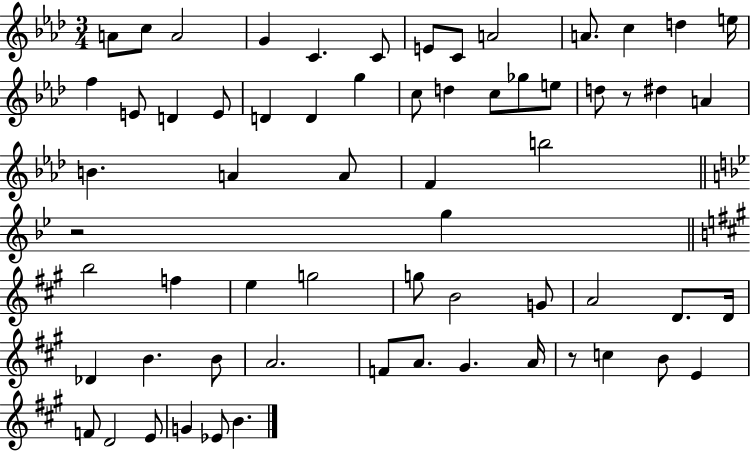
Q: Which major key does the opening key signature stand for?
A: Ab major